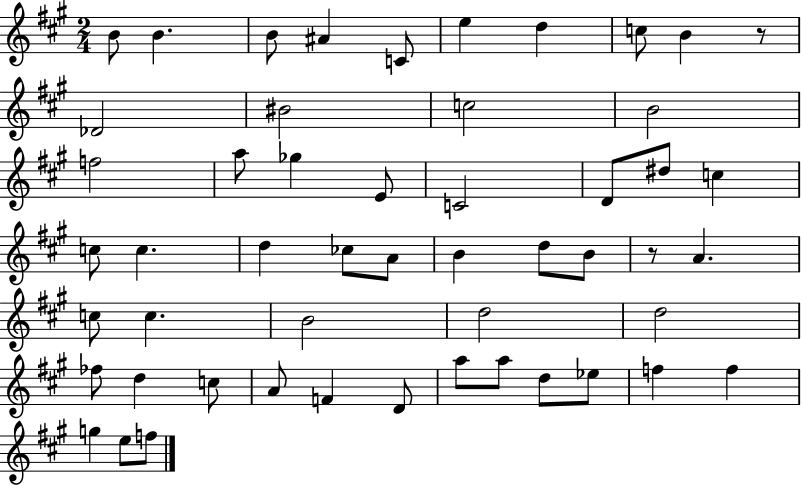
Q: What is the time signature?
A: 2/4